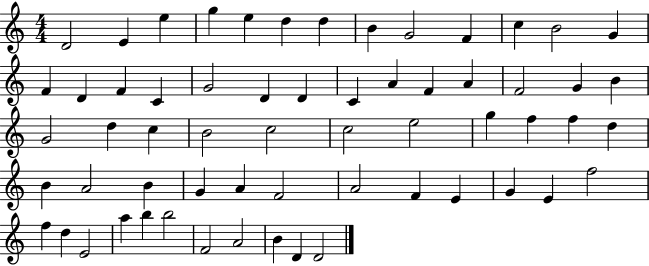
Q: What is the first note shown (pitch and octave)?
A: D4